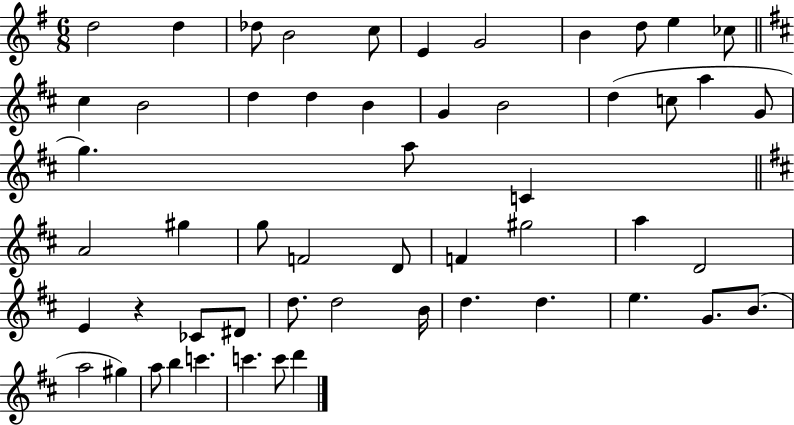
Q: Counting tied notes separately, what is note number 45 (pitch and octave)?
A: B4